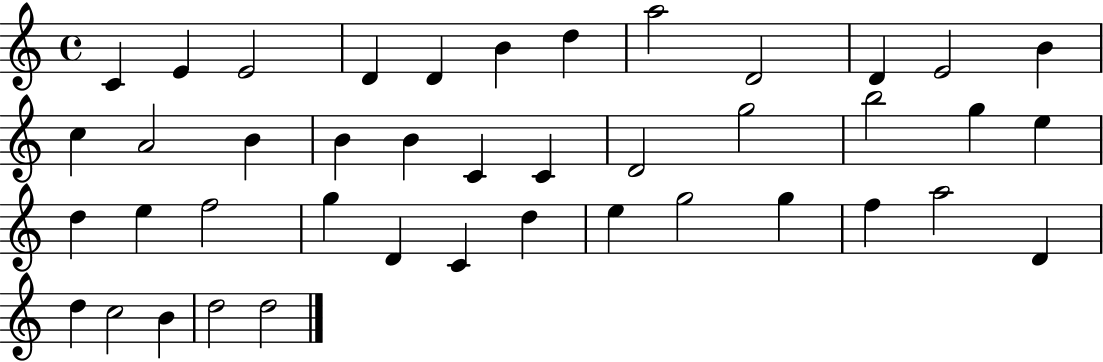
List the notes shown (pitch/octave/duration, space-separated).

C4/q E4/q E4/h D4/q D4/q B4/q D5/q A5/h D4/h D4/q E4/h B4/q C5/q A4/h B4/q B4/q B4/q C4/q C4/q D4/h G5/h B5/h G5/q E5/q D5/q E5/q F5/h G5/q D4/q C4/q D5/q E5/q G5/h G5/q F5/q A5/h D4/q D5/q C5/h B4/q D5/h D5/h